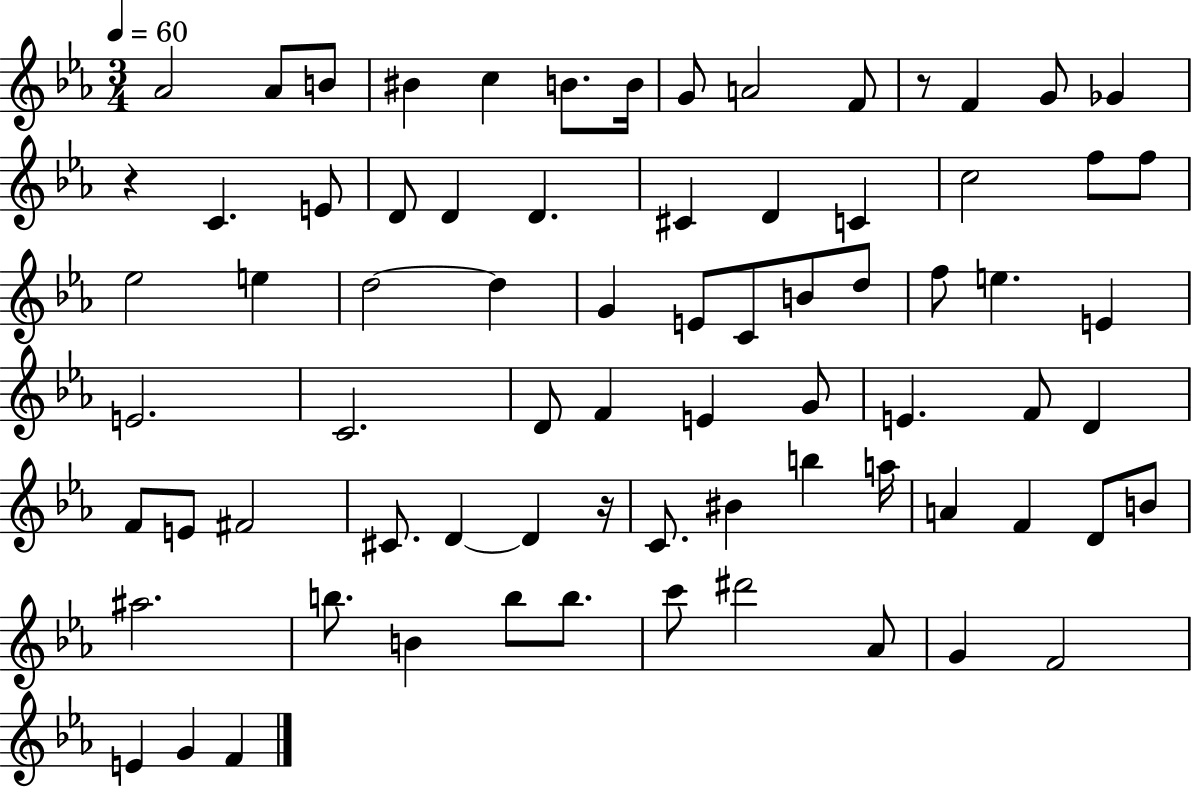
{
  \clef treble
  \numericTimeSignature
  \time 3/4
  \key ees \major
  \tempo 4 = 60
  aes'2 aes'8 b'8 | bis'4 c''4 b'8. b'16 | g'8 a'2 f'8 | r8 f'4 g'8 ges'4 | \break r4 c'4. e'8 | d'8 d'4 d'4. | cis'4 d'4 c'4 | c''2 f''8 f''8 | \break ees''2 e''4 | d''2~ d''4 | g'4 e'8 c'8 b'8 d''8 | f''8 e''4. e'4 | \break e'2. | c'2. | d'8 f'4 e'4 g'8 | e'4. f'8 d'4 | \break f'8 e'8 fis'2 | cis'8. d'4~ d'4 r16 | c'8. bis'4 b''4 a''16 | a'4 f'4 d'8 b'8 | \break ais''2. | b''8. b'4 b''8 b''8. | c'''8 dis'''2 aes'8 | g'4 f'2 | \break e'4 g'4 f'4 | \bar "|."
}